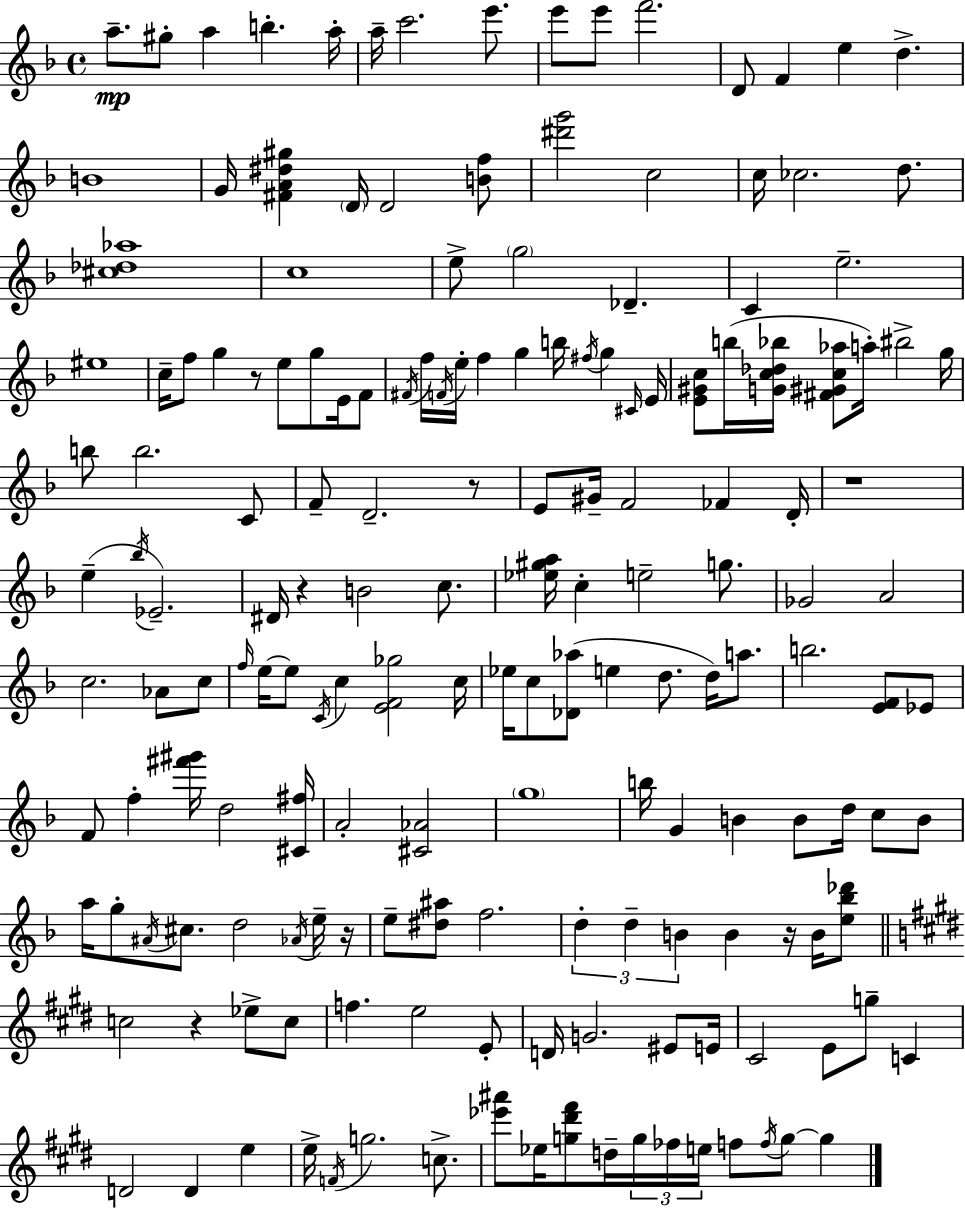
A5/e. G#5/e A5/q B5/q. A5/s A5/s C6/h. E6/e. E6/e E6/e F6/h. D4/e F4/q E5/q D5/q. B4/w G4/s [F#4,A4,D#5,G#5]/q D4/s D4/h [B4,F5]/e [D#6,G6]/h C5/h C5/s Cb5/h. D5/e. [C#5,Db5,Ab5]/w C5/w E5/e G5/h Db4/q. C4/q E5/h. E#5/w C5/s F5/e G5/q R/e E5/e G5/e E4/s F4/e {F#4/s} F5/s {F4/s} E5/s F5/q G5/q B5/s {F#5/s} G5/q {C#4/s} E4/s [E4,G#4,C5]/e B5/s [G4,C5,Db5,Bb5]/s [F#4,G#4,C5,Ab5]/e A5/s B#5/h G5/s B5/e B5/h. C4/e F4/e D4/h. R/e E4/e G#4/s F4/h Fb4/q D4/s R/w E5/q {Bb5/s} Eb4/h. D#4/s R/q B4/h C5/e. [Eb5,G#5,A5]/s C5/q E5/h G5/e. Gb4/h A4/h C5/h. Ab4/e C5/e {F5/s} E5/s E5/e {C4/s} C5/q [E4,F4,Gb5]/h C5/s Eb5/s C5/e [Db4,Ab5]/e E5/q D5/e. D5/s A5/e. B5/h. [E4,F4]/e Eb4/e F4/e F5/q [F#6,G#6]/s D5/h [C#4,F#5]/s A4/h [C#4,Ab4]/h G5/w B5/s G4/q B4/q B4/e D5/s C5/e B4/e A5/s G5/e {A#4/s} C#5/e. D5/h {Ab4/s} E5/s R/s E5/e [D#5,A#5]/e F5/h. 3(D5/q D5/q B4/q) B4/q R/s B4/s [E5,Bb5,Db6]/e C5/h R/q Eb5/e C5/e F5/q. E5/h E4/e D4/s G4/h. E#4/e E4/s C#4/h E4/e G5/e C4/q D4/h D4/q E5/q E5/s {F4/s} G5/h. C5/e. [Eb6,A#6]/e Eb5/s [G5,D#6,F#6]/e D5/s 3(G5/s Fb5/s E5/s) F5/e {F5/s} G5/e G5/q